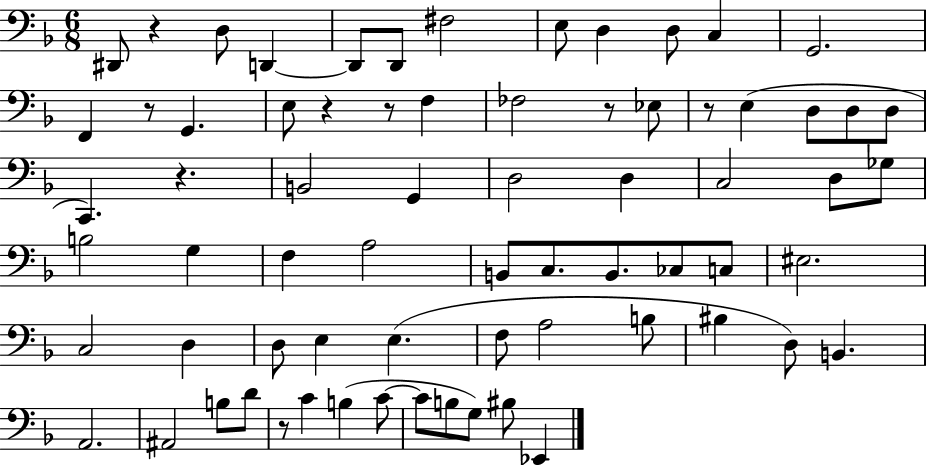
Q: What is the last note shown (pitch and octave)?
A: Eb2